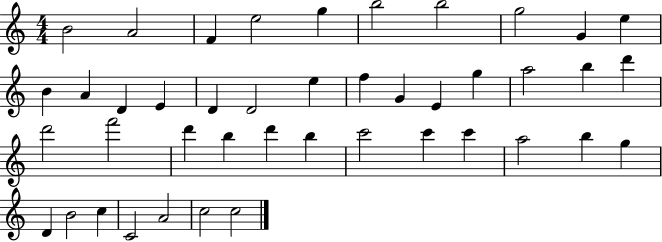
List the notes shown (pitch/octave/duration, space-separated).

B4/h A4/h F4/q E5/h G5/q B5/h B5/h G5/h G4/q E5/q B4/q A4/q D4/q E4/q D4/q D4/h E5/q F5/q G4/q E4/q G5/q A5/h B5/q D6/q D6/h F6/h D6/q B5/q D6/q B5/q C6/h C6/q C6/q A5/h B5/q G5/q D4/q B4/h C5/q C4/h A4/h C5/h C5/h